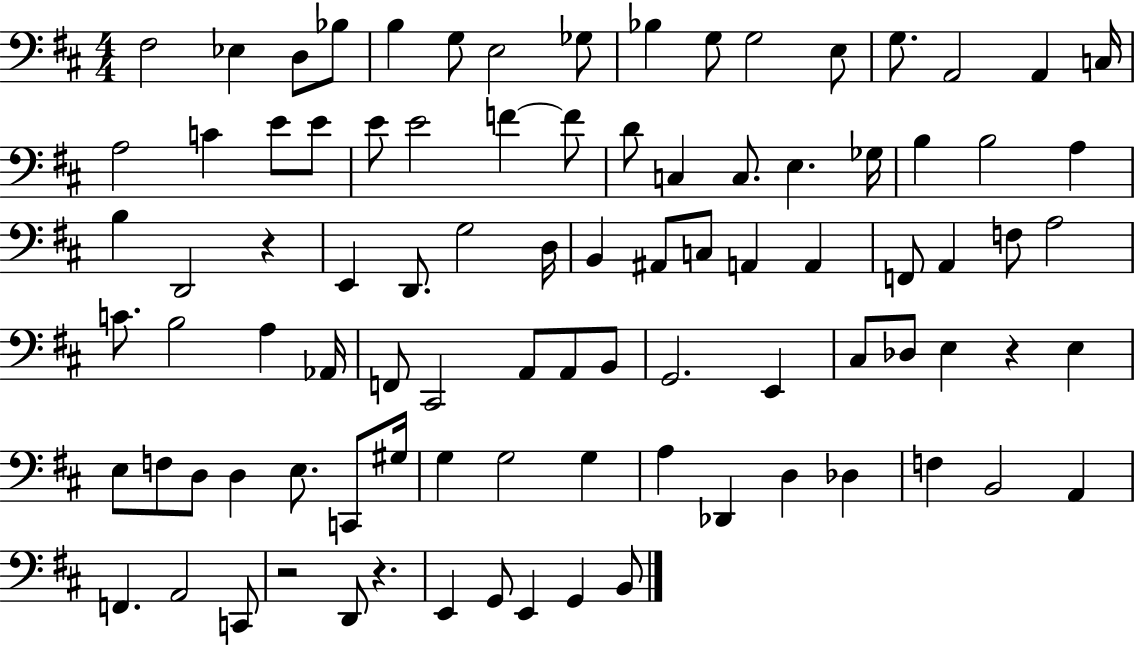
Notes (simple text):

F#3/h Eb3/q D3/e Bb3/e B3/q G3/e E3/h Gb3/e Bb3/q G3/e G3/h E3/e G3/e. A2/h A2/q C3/s A3/h C4/q E4/e E4/e E4/e E4/h F4/q F4/e D4/e C3/q C3/e. E3/q. Gb3/s B3/q B3/h A3/q B3/q D2/h R/q E2/q D2/e. G3/h D3/s B2/q A#2/e C3/e A2/q A2/q F2/e A2/q F3/e A3/h C4/e. B3/h A3/q Ab2/s F2/e C#2/h A2/e A2/e B2/e G2/h. E2/q C#3/e Db3/e E3/q R/q E3/q E3/e F3/e D3/e D3/q E3/e. C2/e G#3/s G3/q G3/h G3/q A3/q Db2/q D3/q Db3/q F3/q B2/h A2/q F2/q. A2/h C2/e R/h D2/e R/q. E2/q G2/e E2/q G2/q B2/e